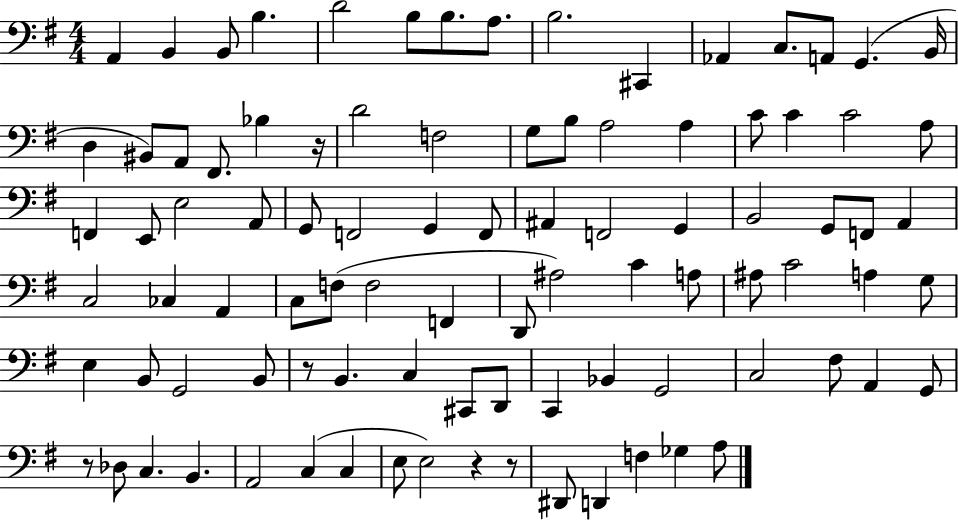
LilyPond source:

{
  \clef bass
  \numericTimeSignature
  \time 4/4
  \key g \major
  a,4 b,4 b,8 b4. | d'2 b8 b8. a8. | b2. cis,4 | aes,4 c8. a,8 g,4.( b,16 | \break d4 bis,8) a,8 fis,8. bes4 r16 | d'2 f2 | g8 b8 a2 a4 | c'8 c'4 c'2 a8 | \break f,4 e,8 e2 a,8 | g,8 f,2 g,4 f,8 | ais,4 f,2 g,4 | b,2 g,8 f,8 a,4 | \break c2 ces4 a,4 | c8 f8( f2 f,4 | d,8 ais2) c'4 a8 | ais8 c'2 a4 g8 | \break e4 b,8 g,2 b,8 | r8 b,4. c4 cis,8 d,8 | c,4 bes,4 g,2 | c2 fis8 a,4 g,8 | \break r8 des8 c4. b,4. | a,2 c4( c4 | e8 e2) r4 r8 | dis,8 d,4 f4 ges4 a8 | \break \bar "|."
}